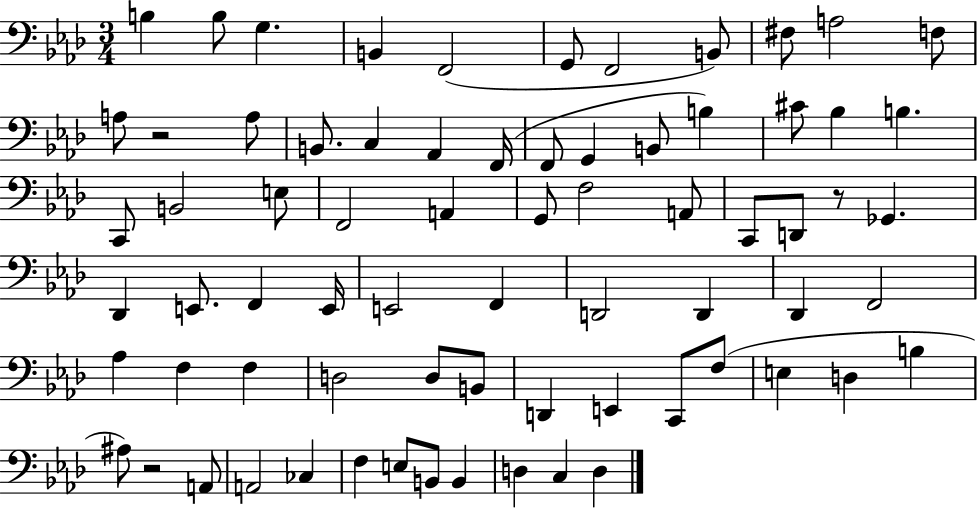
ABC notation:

X:1
T:
M:3/4
L:1/8
K:Ab clef=bass
=B,2 =B, G,3 | =B,,2 (F,,4 | G,, F,,4 =B,,) | ^F, =A,4 =F, |
=A, z4 =A, | =B,,3/2 C,2 A,,2 (F,,/2 | F,, G,,2 =B,, =B,2) | ^C B,2 =B,3 |
C,, =B,,4 =E, | F,,4 =A,,2 | G,, F,4 =A,, | C,, =D,, z _G,,3 |
D,,2 =E,,3/2 F,,2 =E,,/2 | =E,,4 F,,2 | =D,,4 =D,,2 | D,,2 F,,4 |
A,2 F,2 F,2 | =D,4 =D, =B,, | =D,,2 =E,,2 C,, (F, | =E,2 =D,2 =B,2 |
^A,) z4 =A,, | =A,,4 _C,2 | F,2 =E, =B,, =B,,2 | =D,2 C,2 =D,2 |]